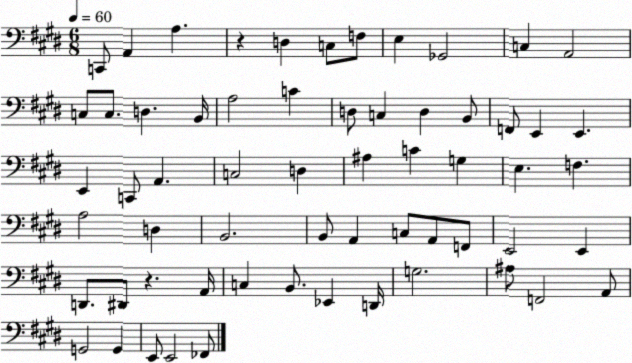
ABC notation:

X:1
T:
M:6/8
L:1/8
Q:1/4=60
K:E clef=bass
=C,, A,,2 A,3 | z2 =D,2 =C, =F, | E,2 _G,,4 | =C,2 A,,4 |
=C, =C,3/2 =D,3 B,,/2 | A,4 =C2 | =D, =C,2 =D,2 B,, | =F,, E,,2 E,,3 |
E,,2 =C,, A,,3 | =C,4 =D,2 | ^A,2 =C2 =G,2 | E,3 =F,3 |
A,4 =D,2 | B,,6 | B,, A,,2 =C, A,, =F,, | E,,4 E,,2 |
=D,,3/2 ^D,, z3 A,,/2 | =C,2 B,,3/2 _E,,2 =D,,/2 | =G,6 | ^A, =F,,4 =A,, |
=G,,4 =G,,2 | E,, E,,4 _F,, |]